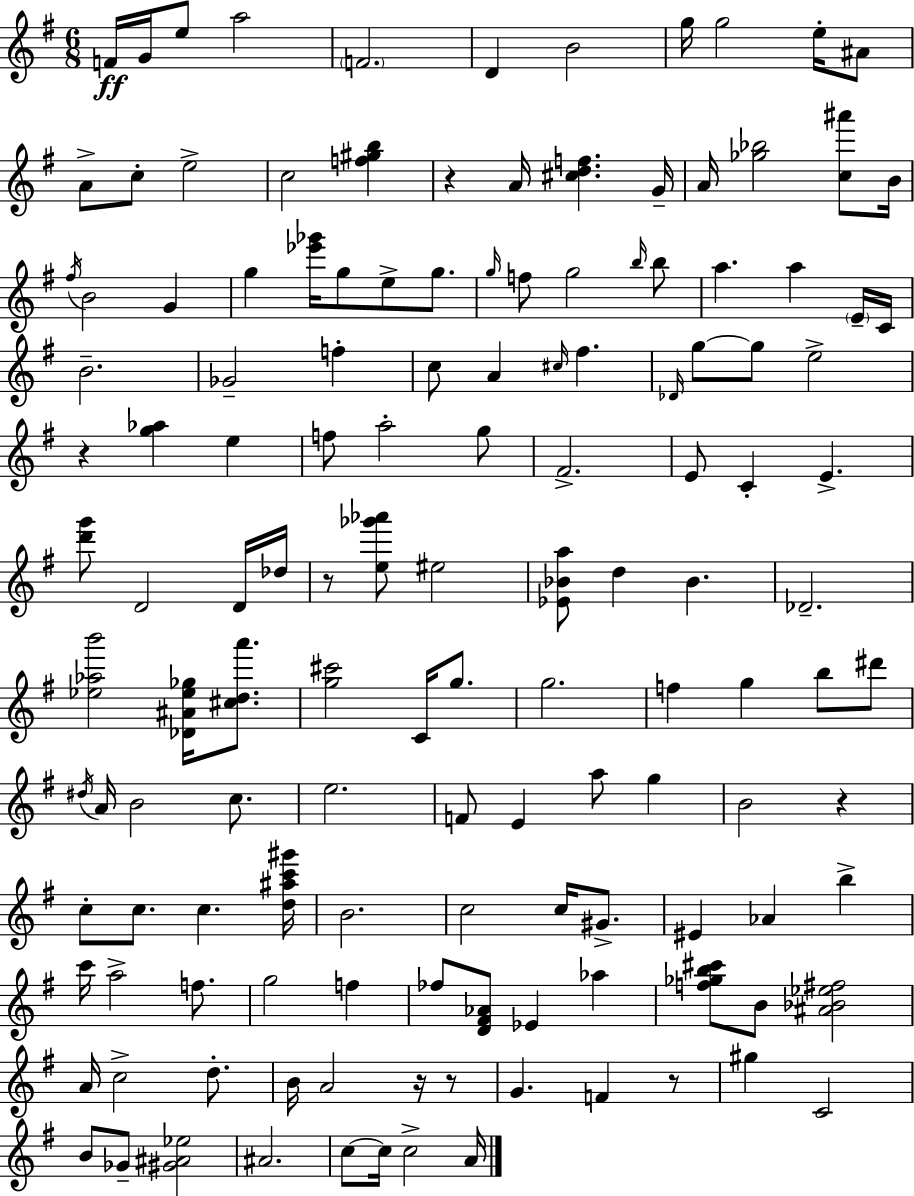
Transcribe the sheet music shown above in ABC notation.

X:1
T:
M:6/8
L:1/8
K:G
!ff!=F/2 G/2 e a4 | =F6 | D2 B4 | g/2 g4 .e/2 ^A |
!accent!A .c !accent!e4 | c4 [=f^gb]2 | z2 A/2 [^cd=f]3 !tenuto!G/2 | A/2 [_g_b]4 [c^a'] =B/2 |
{/f/2} B4 G2 | g2 [_e'_g']/2 =g !accent!=e =g3/2 | {g/2} =f g4 {b/2} b | a3 a2 !tenuto!E/2 C/2 |
!tenuto!B6 | !tenuto!_G4 .=f2 | c A2 {^c/2} f3 | {_D/2} g- g !accent!e4 |
z2 [g_a]2 e2 | =f .a4 g | !accent!F6 | E .C2 !accent!E3 |
[d'g'] D4 D/2 _d/2 | z [e_g'_a'] ^e4 | [_E_Ba] d2 _B3 | !tenuto!_D6 |
[_e_ab']4 [_D^A_e_g]/2 [^c=d=a']3/2 | [g^c']4 =C/2 g3/2 | g6 | =f2 g2 b ^d' |
{/^d/2} A/2 B4 c3/2 | e6 | =F E2 a g2 | B4 z2 |
.c c3/2 c3 [d^ac'^g']/2 | B6 | c4 c/2 !accent!^G3/2 | ^E2 _A2 !accent!b2 |
c'/2 !accent!a4 =f3/2 | g4 =f2 | _f [D^F_A] _E2 _a2 | [=f_gb^c'] B [^A_B_e^f]4 |
A/2 !accent!c4 .d3/2 | B/2 A4 z/2 z | G3 =F2 z | ^g2 C4 |
B !tenuto!_G [^G^A_e]4 | ^A6 | c- c/2 !accent!c4 A/2 |]